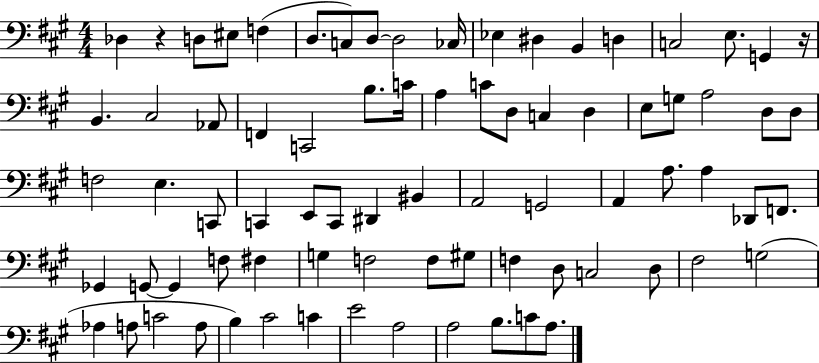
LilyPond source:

{
  \clef bass
  \numericTimeSignature
  \time 4/4
  \key a \major
  des4 r4 d8 eis8 f4( | d8. c8) d8~ d2 ces16 | ees4 dis4 b,4 d4 | c2 e8. g,4 r16 | \break b,4. cis2 aes,8 | f,4 c,2 b8. c'16 | a4 c'8 d8 c4 d4 | e8 g8 a2 d8 d8 | \break f2 e4. c,8 | c,4 e,8 c,8 dis,4 bis,4 | a,2 g,2 | a,4 a8. a4 des,8 f,8. | \break ges,4 g,8~ g,4 f8 fis4 | g4 f2 f8 gis8 | f4 d8 c2 d8 | fis2 g2( | \break aes4 a8 c'2 a8 | b4) cis'2 c'4 | e'2 a2 | a2 b8. c'8 a8. | \break \bar "|."
}